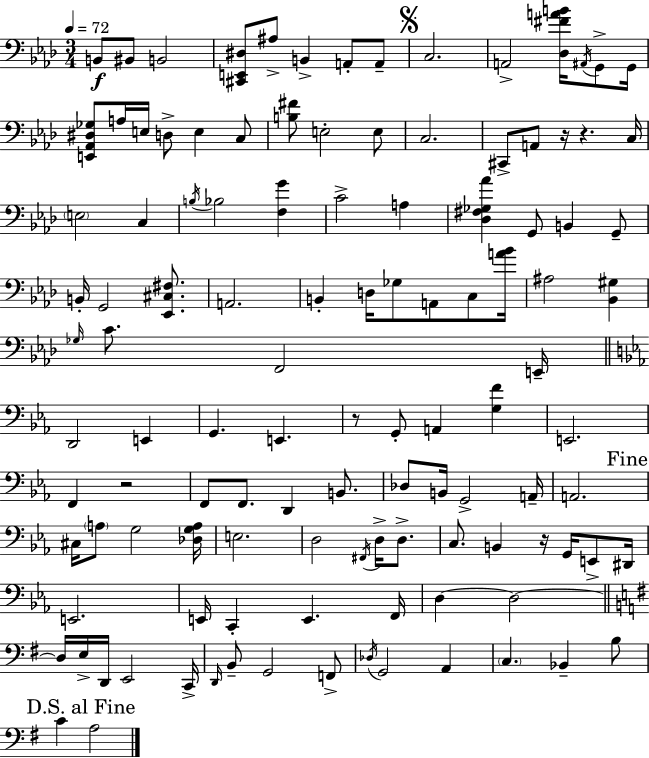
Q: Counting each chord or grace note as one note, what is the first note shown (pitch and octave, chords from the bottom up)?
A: B2